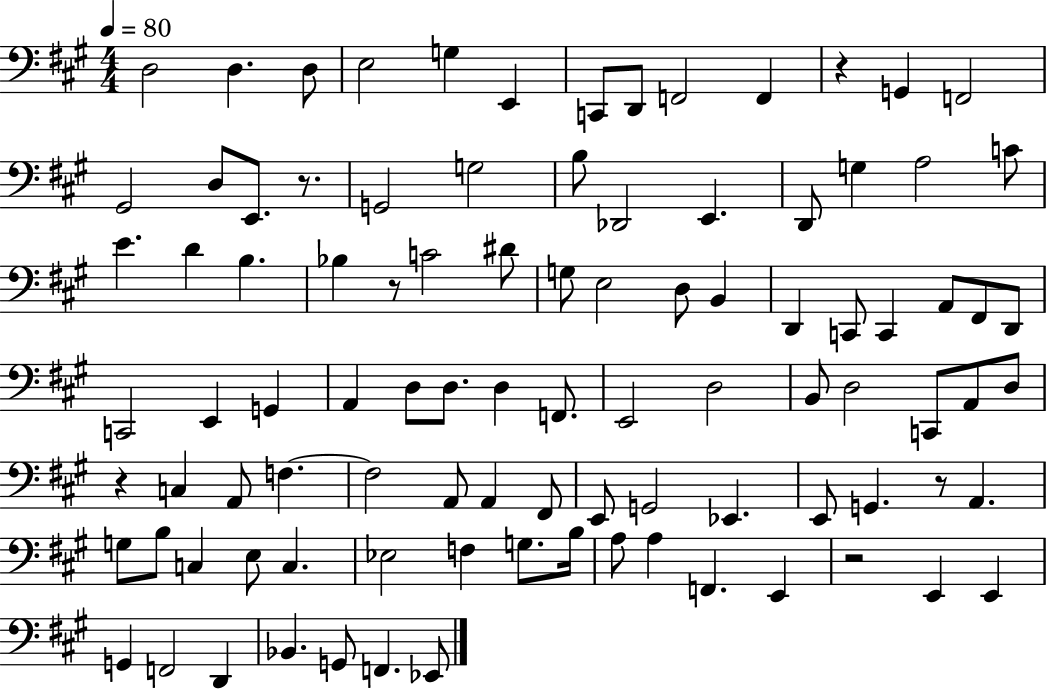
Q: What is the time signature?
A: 4/4